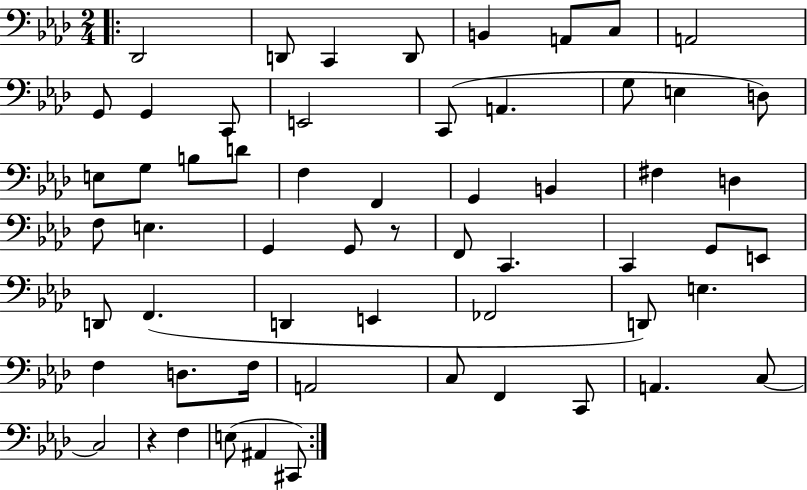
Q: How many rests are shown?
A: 2